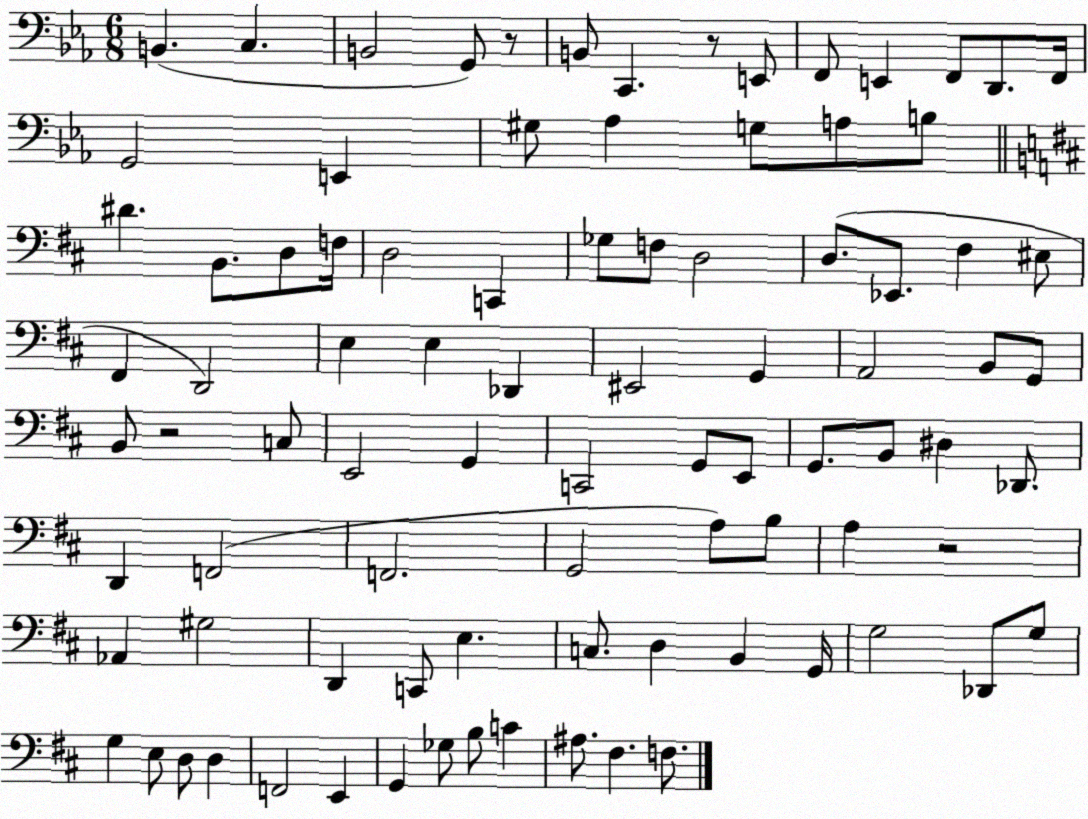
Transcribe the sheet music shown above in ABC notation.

X:1
T:
M:6/8
L:1/8
K:Eb clef=bass
(=B,,3 C,3 | =B,,4 G,,) z | =B,, C,,3 z =E,, | F,, =E,,2 F,, D,,3/2 F,,/2 |
G,,4 =E,,2 | ^G, A,2 =G, =A, =B, ||
K:D clef=bass
^D3 B,,3/2 =D, =F,/2 | D,4 =C,,2 | _G, =F, D,4 | (D,3/2 _E,,3/2 F,2 ^E, |
F,,2 D,,4) | E,2 E,2 _D,,2 | ^E,,4 G,,2 | A,,4 B,, G,, |
B,, z4 =C, | E,,4 G,,2 | =C,,4 G,, E,, | G,,3/2 B,, ^D,2 _D,,3/2 |
D,,2 (=F,,4 | =F,,6 | G,,4 A,) B, | A,2 z4 |
_A,,2 ^G,4 | D,,2 =C,, E,3 | =C,3/2 D,2 B,,2 G,,/2 | G,4 _D,, G, |
G,2 E, D, D,2 | =F,,4 E,,2 | G,,2 _G, B, =C2 | ^A,3/2 F,3 =F,3/2 |]